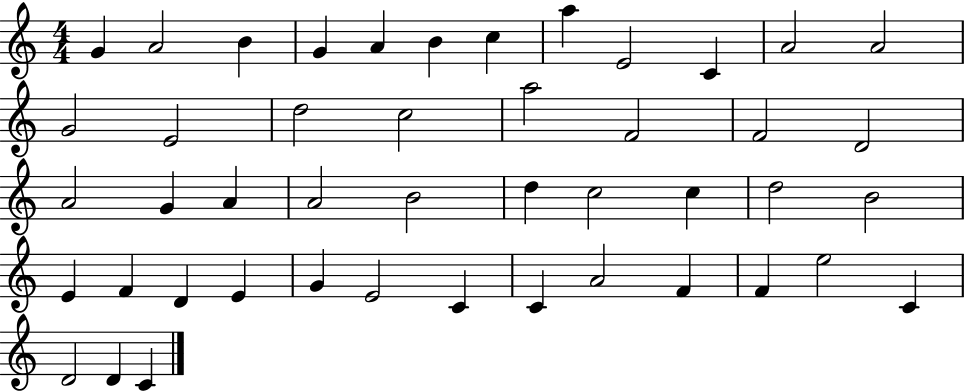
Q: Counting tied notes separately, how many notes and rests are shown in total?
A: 46